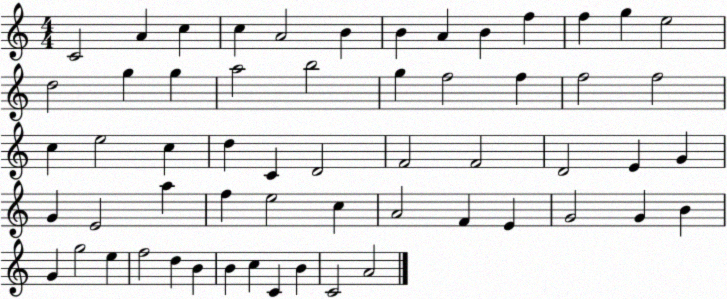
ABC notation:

X:1
T:
M:4/4
L:1/8
K:C
C4 A2 c2 | c2 A4 B2 | B2 A2 B2 f2 | f2 g2 e4 |
d4 g2 g2 | a4 b4 | g2 f4 f2 | f4 f4 |
c2 e4 c2 | d2 C2 D4 | F4 F4 | D4 E2 G2 |
G2 E4 a2 | f2 e4 c2 | A4 F2 E2 | G4 G2 B2 |
G2 g4 e2 | f4 d2 B2 | B2 c2 C2 B2 | C4 A4 |]